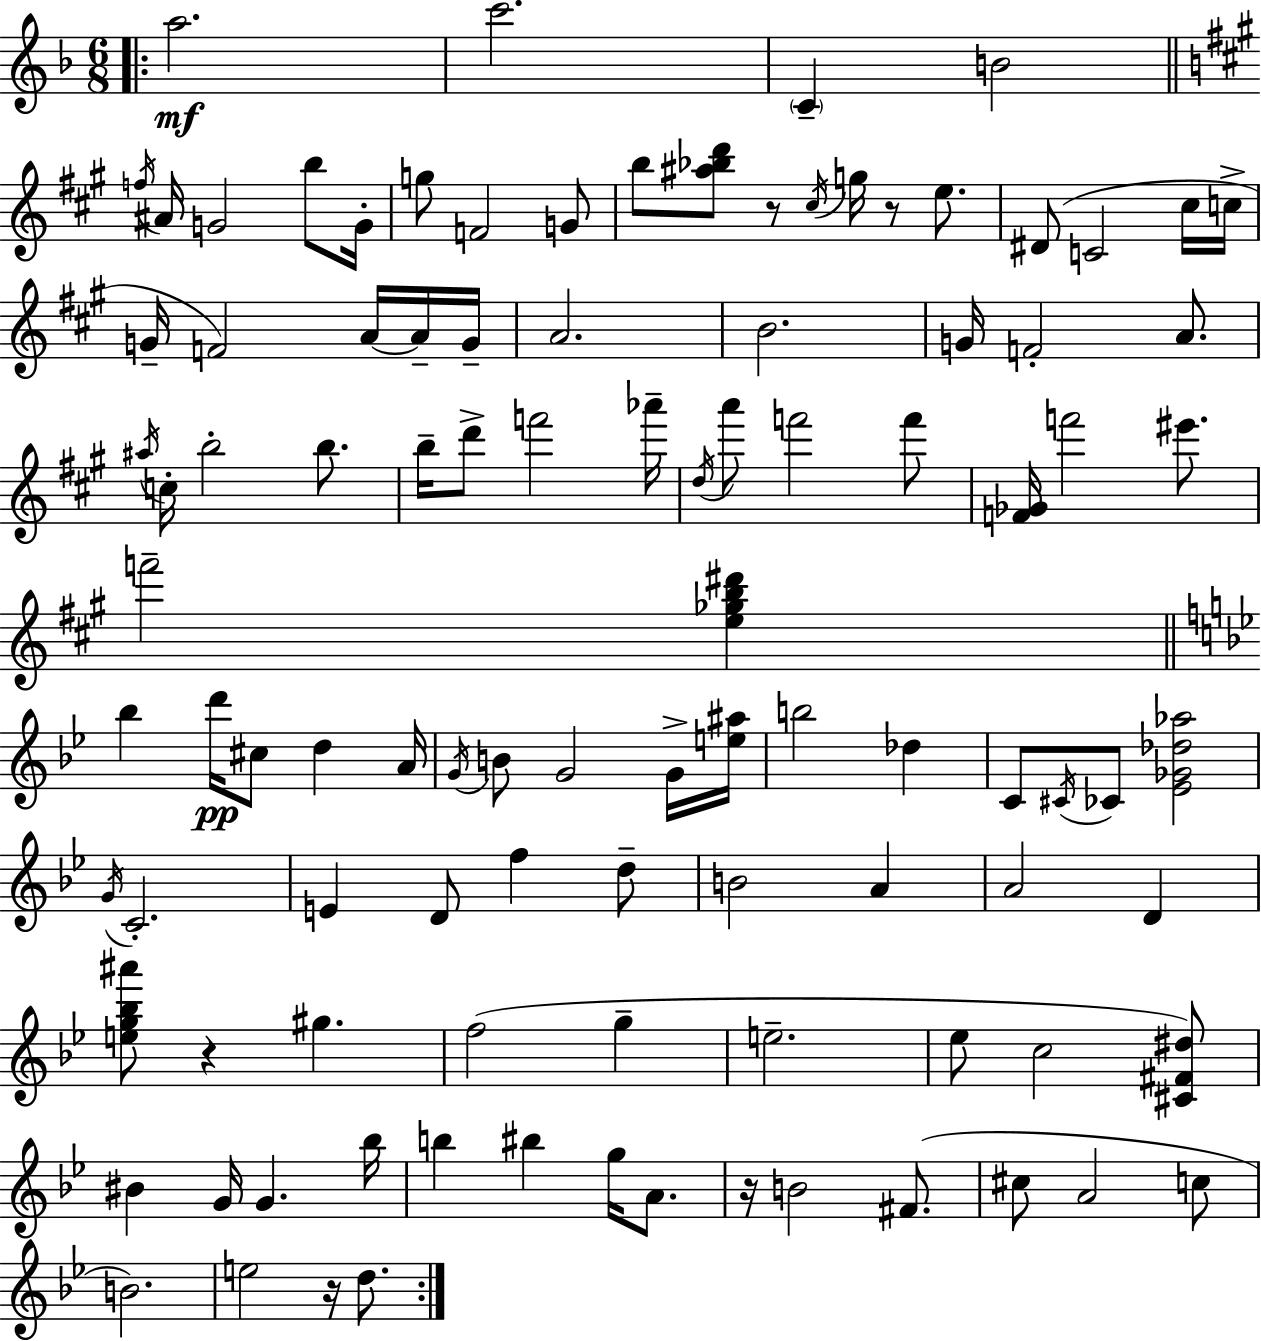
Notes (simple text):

A5/h. C6/h. C4/q B4/h {F5/s} A#4/s G4/h B5/e G4/s G5/e F4/h G4/e B5/e [A#5,Bb5,D6]/e R/e {C#5/s} G5/s R/e E5/e. D#4/e C4/h C#5/s C5/s G4/s F4/h A4/s A4/s G4/s A4/h. B4/h. G4/s F4/h A4/e. {A#5/s} C5/s B5/h B5/e. B5/s D6/e F6/h Ab6/s {D5/s} A6/e F6/h F6/e [F4,Gb4]/s F6/h E#6/e. F6/h [E5,Gb5,B5,D#6]/q Bb5/q D6/s C#5/e D5/q A4/s {G4/s} B4/e G4/h G4/s [E5,A#5]/s B5/h Db5/q C4/e {C#4/s} Cb4/e [Eb4,Gb4,Db5,Ab5]/h {G4/s} C4/h. E4/q D4/e F5/q D5/e B4/h A4/q A4/h D4/q [E5,G5,Bb5,A#6]/e R/q G#5/q. F5/h G5/q E5/h. Eb5/e C5/h [C#4,F#4,D#5]/e B#4/q G4/s G4/q. Bb5/s B5/q B#5/q G5/s A4/e. R/s B4/h F#4/e. C#5/e A4/h C5/e B4/h. E5/h R/s D5/e.